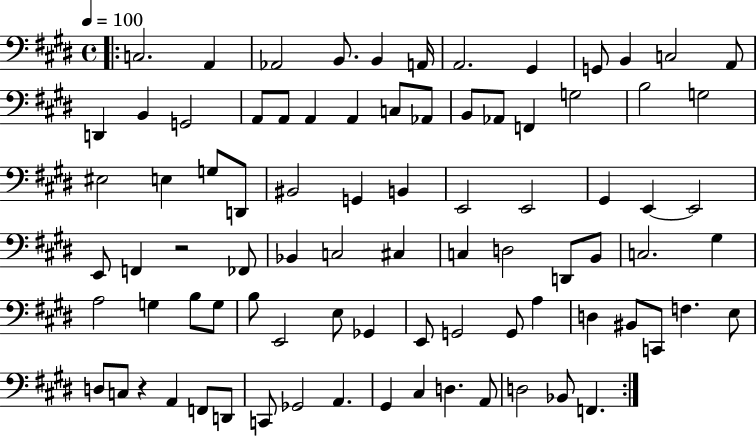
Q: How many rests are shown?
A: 2